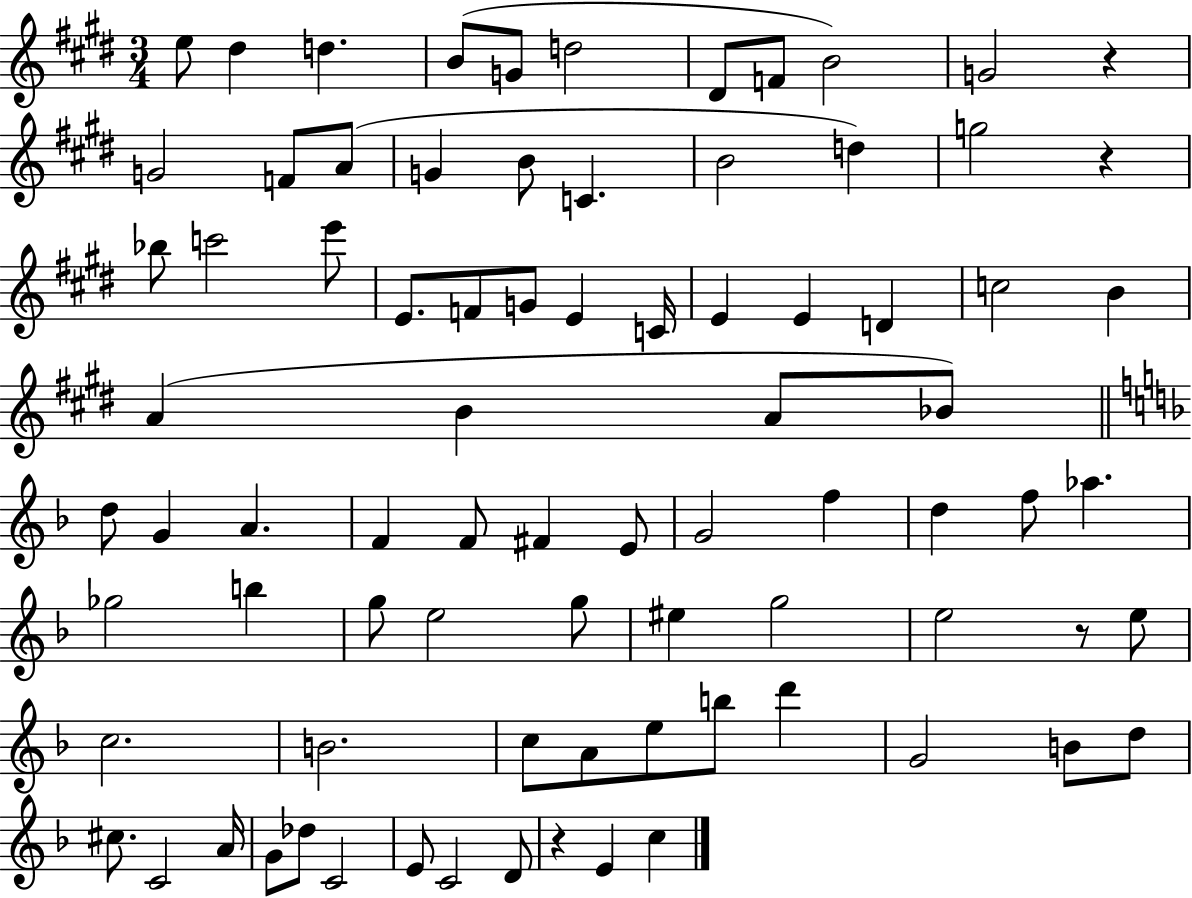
E5/e D#5/q D5/q. B4/e G4/e D5/h D#4/e F4/e B4/h G4/h R/q G4/h F4/e A4/e G4/q B4/e C4/q. B4/h D5/q G5/h R/q Bb5/e C6/h E6/e E4/e. F4/e G4/e E4/q C4/s E4/q E4/q D4/q C5/h B4/q A4/q B4/q A4/e Bb4/e D5/e G4/q A4/q. F4/q F4/e F#4/q E4/e G4/h F5/q D5/q F5/e Ab5/q. Gb5/h B5/q G5/e E5/h G5/e E#5/q G5/h E5/h R/e E5/e C5/h. B4/h. C5/e A4/e E5/e B5/e D6/q G4/h B4/e D5/e C#5/e. C4/h A4/s G4/e Db5/e C4/h E4/e C4/h D4/e R/q E4/q C5/q